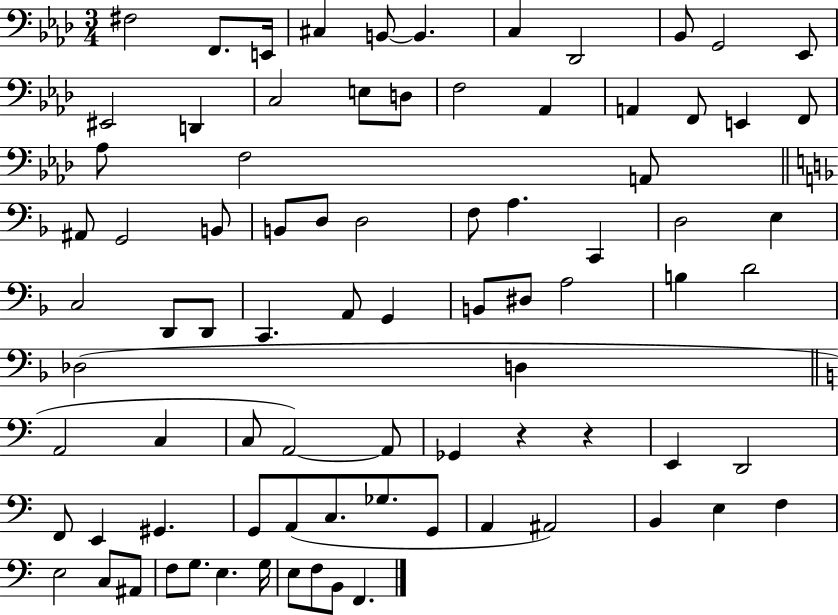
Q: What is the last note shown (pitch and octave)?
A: F2